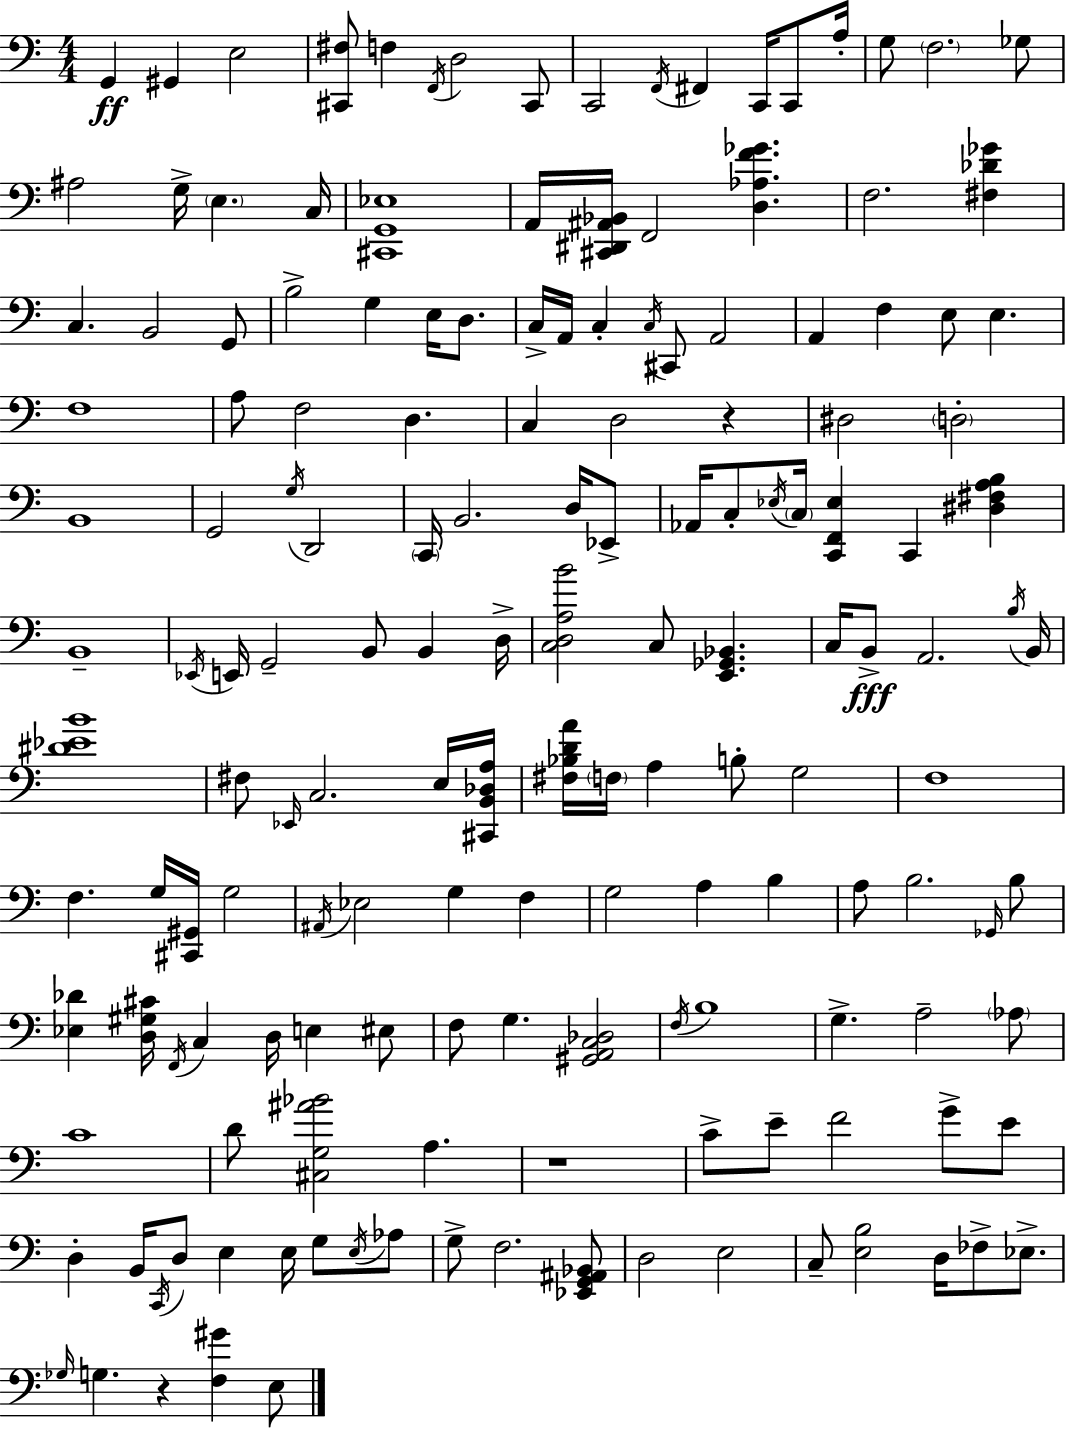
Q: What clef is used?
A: bass